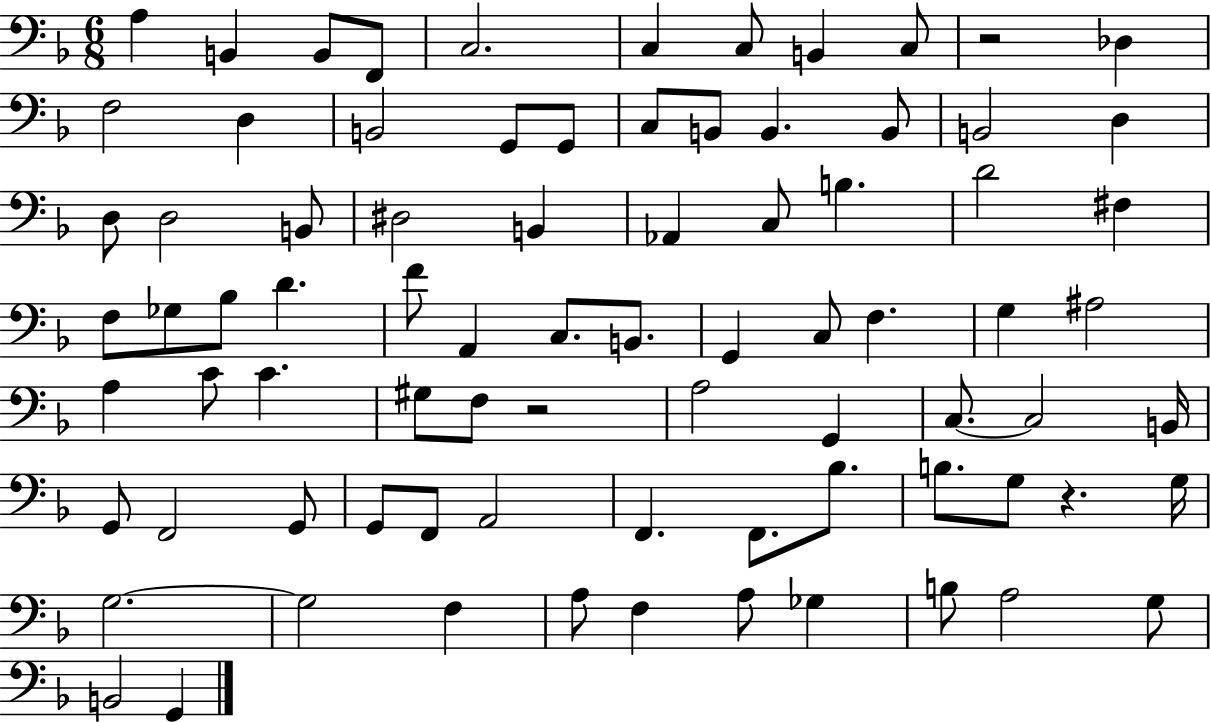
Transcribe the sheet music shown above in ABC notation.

X:1
T:
M:6/8
L:1/8
K:F clef=bass
A,2 =B,,2 =B,, F,, | C,6 | C,2 C, =B,,2 C, | z4 _D,2 |
F,4 D,2 | =B,,4 G,, G,, | C, =B,, =B,,3 =B,, | =B,,4 D,2 |
D, D,4 =B,, | ^D,4 =B,,2 | _A,,2 C, =B,3 | D4 ^F,2 |
F, _G, B, D3 | F A,,2 C,3/2 =B,,3/2 | G,,2 C, F,3 | G,2 ^A,4 |
A,2 C C3 | ^G, F, z4 | A,4 G,,2 | C,3/2- C,4 =B,,/2 |
G,, F,,4 G,, | G,, F,, A,,4 | F,,3 F,,3/2 B,3/2 | =B,3/2 G, z3 G,/2 |
G,6- | G,4 F,2 | A, F,2 A, _G,2 | =B, A,4 G, |
=B,,4 G,,2 |]